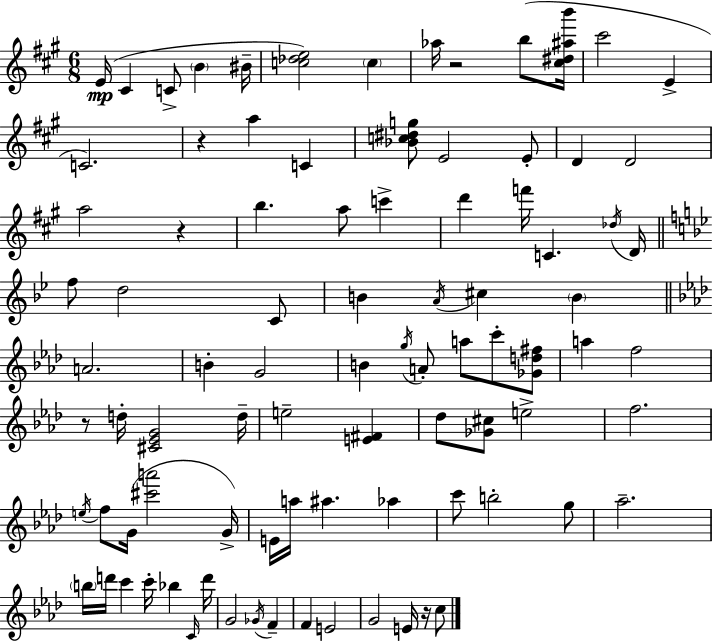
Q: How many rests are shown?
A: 5